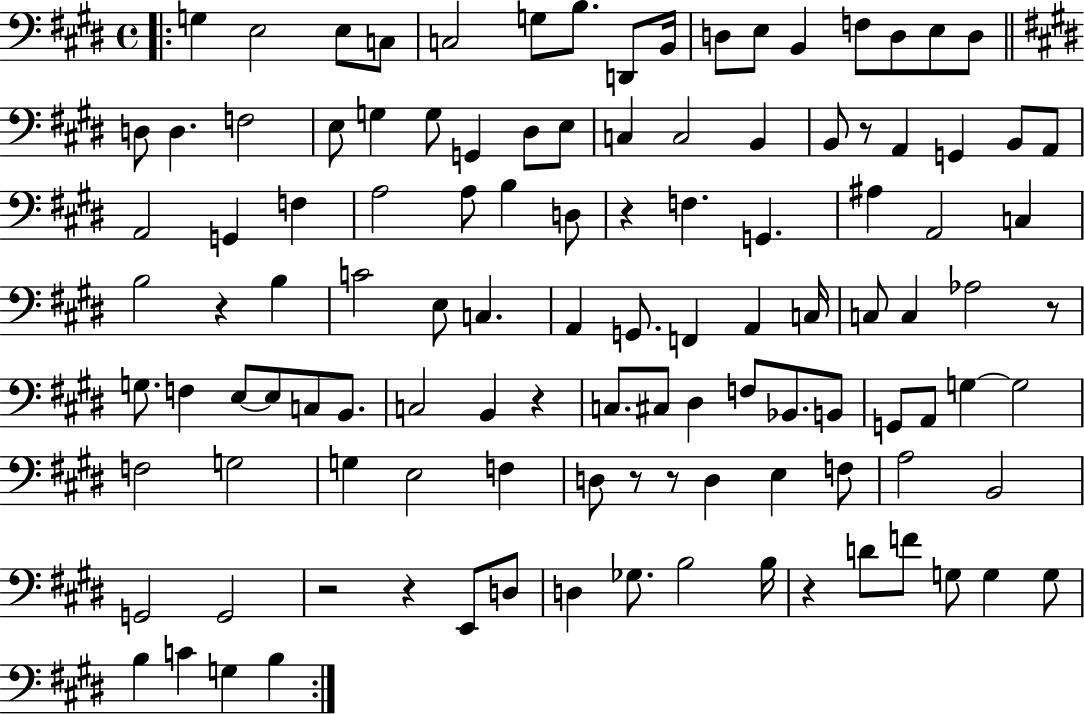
G3/q E3/h E3/e C3/e C3/h G3/e B3/e. D2/e B2/s D3/e E3/e B2/q F3/e D3/e E3/e D3/e D3/e D3/q. F3/h E3/e G3/q G3/e G2/q D#3/e E3/e C3/q C3/h B2/q B2/e R/e A2/q G2/q B2/e A2/e A2/h G2/q F3/q A3/h A3/e B3/q D3/e R/q F3/q. G2/q. A#3/q A2/h C3/q B3/h R/q B3/q C4/h E3/e C3/q. A2/q G2/e. F2/q A2/q C3/s C3/e C3/q Ab3/h R/e G3/e. F3/q E3/e E3/e C3/e B2/e. C3/h B2/q R/q C3/e. C#3/e D#3/q F3/e Bb2/e. B2/e G2/e A2/e G3/q G3/h F3/h G3/h G3/q E3/h F3/q D3/e R/e R/e D3/q E3/q F3/e A3/h B2/h G2/h G2/h R/h R/q E2/e D3/e D3/q Gb3/e. B3/h B3/s R/q D4/e F4/e G3/e G3/q G3/e B3/q C4/q G3/q B3/q